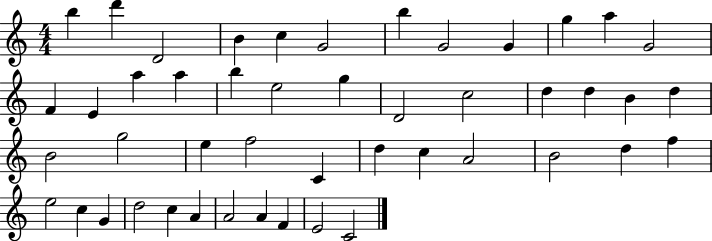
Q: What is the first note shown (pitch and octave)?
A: B5